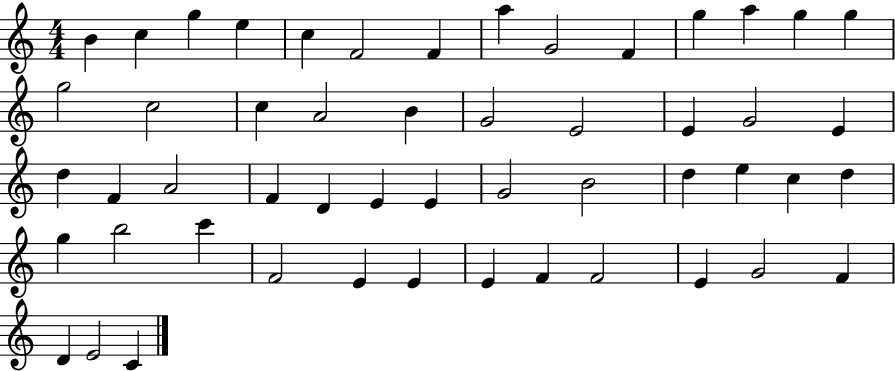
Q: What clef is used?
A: treble